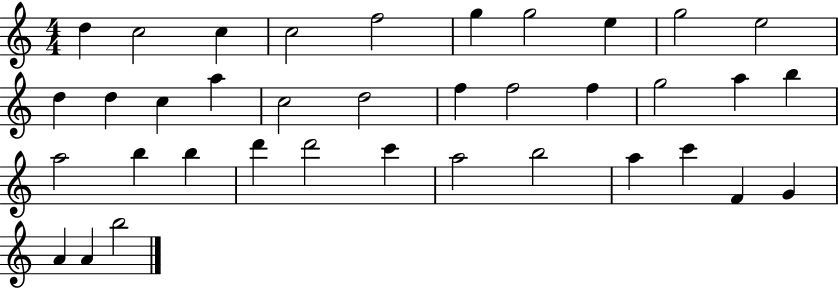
{
  \clef treble
  \numericTimeSignature
  \time 4/4
  \key c \major
  d''4 c''2 c''4 | c''2 f''2 | g''4 g''2 e''4 | g''2 e''2 | \break d''4 d''4 c''4 a''4 | c''2 d''2 | f''4 f''2 f''4 | g''2 a''4 b''4 | \break a''2 b''4 b''4 | d'''4 d'''2 c'''4 | a''2 b''2 | a''4 c'''4 f'4 g'4 | \break a'4 a'4 b''2 | \bar "|."
}